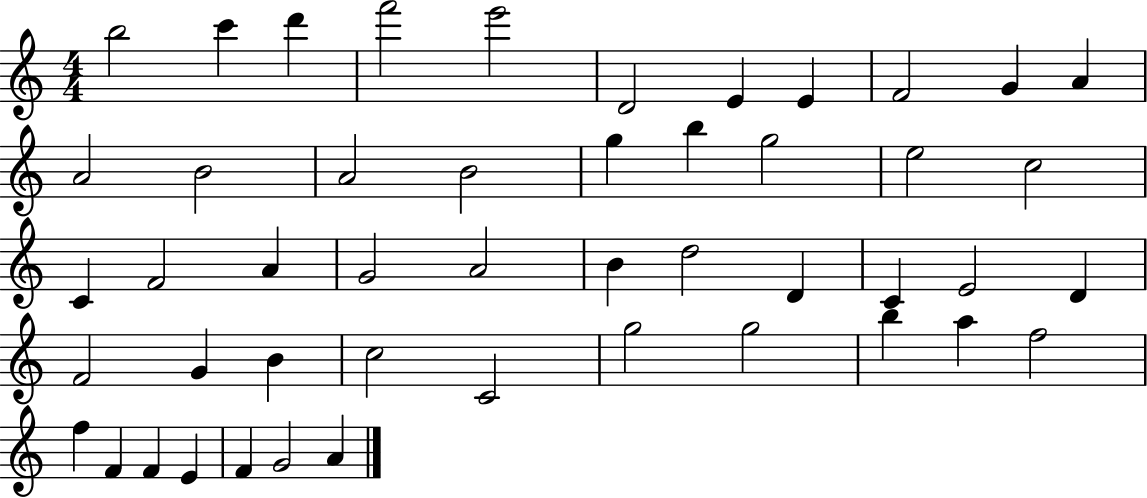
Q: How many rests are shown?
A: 0